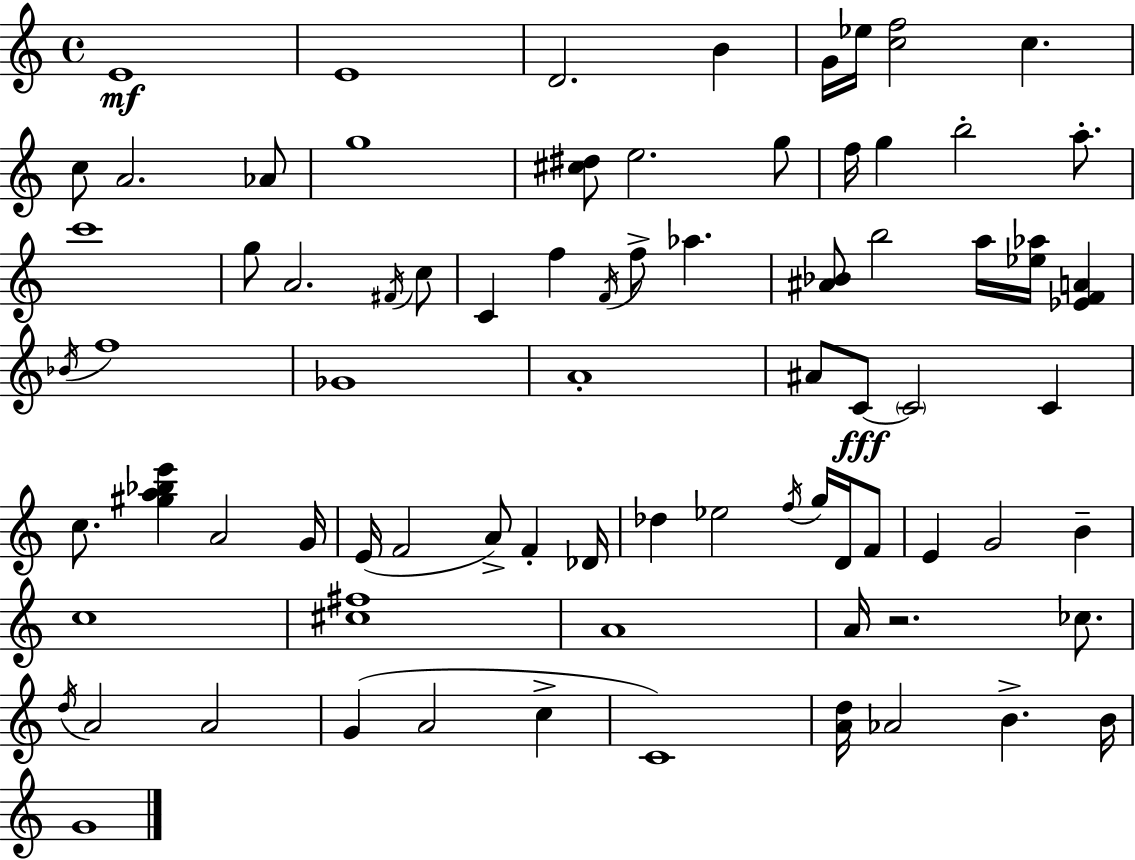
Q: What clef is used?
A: treble